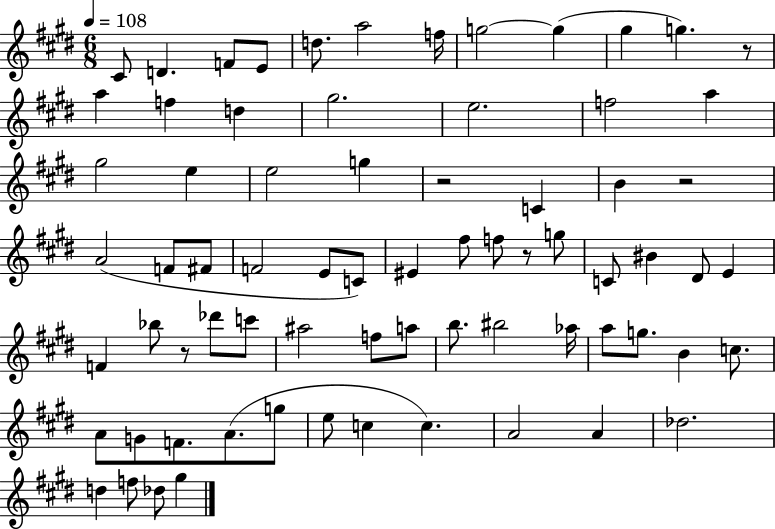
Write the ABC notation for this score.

X:1
T:
M:6/8
L:1/8
Q:1/4=108
K:E
C =D3 =F E | =d3/2 a4 =f/2 | =g4- (=g2 | g2 =g3) z |
a2 =f2 =d2 | g6 | e6 | =f4 a2 |
g4 e2 | e4 =g2 | z4 =C2 | B2 z4 |
(A4 =F ^F | =F4 E =C) | ^E2 f =f z =g | =C ^B2 D E2 |
=F2 _b z _d' =c' | ^a4 =f =a | b3/2 ^b4 _a/2 | a =g3/2 B2 =c3/2 |
A =G =F3/2 (A3/2 =g | e =c2 =c3) | A4 A2 | _d6 |
=d2 =f _d g2 |]